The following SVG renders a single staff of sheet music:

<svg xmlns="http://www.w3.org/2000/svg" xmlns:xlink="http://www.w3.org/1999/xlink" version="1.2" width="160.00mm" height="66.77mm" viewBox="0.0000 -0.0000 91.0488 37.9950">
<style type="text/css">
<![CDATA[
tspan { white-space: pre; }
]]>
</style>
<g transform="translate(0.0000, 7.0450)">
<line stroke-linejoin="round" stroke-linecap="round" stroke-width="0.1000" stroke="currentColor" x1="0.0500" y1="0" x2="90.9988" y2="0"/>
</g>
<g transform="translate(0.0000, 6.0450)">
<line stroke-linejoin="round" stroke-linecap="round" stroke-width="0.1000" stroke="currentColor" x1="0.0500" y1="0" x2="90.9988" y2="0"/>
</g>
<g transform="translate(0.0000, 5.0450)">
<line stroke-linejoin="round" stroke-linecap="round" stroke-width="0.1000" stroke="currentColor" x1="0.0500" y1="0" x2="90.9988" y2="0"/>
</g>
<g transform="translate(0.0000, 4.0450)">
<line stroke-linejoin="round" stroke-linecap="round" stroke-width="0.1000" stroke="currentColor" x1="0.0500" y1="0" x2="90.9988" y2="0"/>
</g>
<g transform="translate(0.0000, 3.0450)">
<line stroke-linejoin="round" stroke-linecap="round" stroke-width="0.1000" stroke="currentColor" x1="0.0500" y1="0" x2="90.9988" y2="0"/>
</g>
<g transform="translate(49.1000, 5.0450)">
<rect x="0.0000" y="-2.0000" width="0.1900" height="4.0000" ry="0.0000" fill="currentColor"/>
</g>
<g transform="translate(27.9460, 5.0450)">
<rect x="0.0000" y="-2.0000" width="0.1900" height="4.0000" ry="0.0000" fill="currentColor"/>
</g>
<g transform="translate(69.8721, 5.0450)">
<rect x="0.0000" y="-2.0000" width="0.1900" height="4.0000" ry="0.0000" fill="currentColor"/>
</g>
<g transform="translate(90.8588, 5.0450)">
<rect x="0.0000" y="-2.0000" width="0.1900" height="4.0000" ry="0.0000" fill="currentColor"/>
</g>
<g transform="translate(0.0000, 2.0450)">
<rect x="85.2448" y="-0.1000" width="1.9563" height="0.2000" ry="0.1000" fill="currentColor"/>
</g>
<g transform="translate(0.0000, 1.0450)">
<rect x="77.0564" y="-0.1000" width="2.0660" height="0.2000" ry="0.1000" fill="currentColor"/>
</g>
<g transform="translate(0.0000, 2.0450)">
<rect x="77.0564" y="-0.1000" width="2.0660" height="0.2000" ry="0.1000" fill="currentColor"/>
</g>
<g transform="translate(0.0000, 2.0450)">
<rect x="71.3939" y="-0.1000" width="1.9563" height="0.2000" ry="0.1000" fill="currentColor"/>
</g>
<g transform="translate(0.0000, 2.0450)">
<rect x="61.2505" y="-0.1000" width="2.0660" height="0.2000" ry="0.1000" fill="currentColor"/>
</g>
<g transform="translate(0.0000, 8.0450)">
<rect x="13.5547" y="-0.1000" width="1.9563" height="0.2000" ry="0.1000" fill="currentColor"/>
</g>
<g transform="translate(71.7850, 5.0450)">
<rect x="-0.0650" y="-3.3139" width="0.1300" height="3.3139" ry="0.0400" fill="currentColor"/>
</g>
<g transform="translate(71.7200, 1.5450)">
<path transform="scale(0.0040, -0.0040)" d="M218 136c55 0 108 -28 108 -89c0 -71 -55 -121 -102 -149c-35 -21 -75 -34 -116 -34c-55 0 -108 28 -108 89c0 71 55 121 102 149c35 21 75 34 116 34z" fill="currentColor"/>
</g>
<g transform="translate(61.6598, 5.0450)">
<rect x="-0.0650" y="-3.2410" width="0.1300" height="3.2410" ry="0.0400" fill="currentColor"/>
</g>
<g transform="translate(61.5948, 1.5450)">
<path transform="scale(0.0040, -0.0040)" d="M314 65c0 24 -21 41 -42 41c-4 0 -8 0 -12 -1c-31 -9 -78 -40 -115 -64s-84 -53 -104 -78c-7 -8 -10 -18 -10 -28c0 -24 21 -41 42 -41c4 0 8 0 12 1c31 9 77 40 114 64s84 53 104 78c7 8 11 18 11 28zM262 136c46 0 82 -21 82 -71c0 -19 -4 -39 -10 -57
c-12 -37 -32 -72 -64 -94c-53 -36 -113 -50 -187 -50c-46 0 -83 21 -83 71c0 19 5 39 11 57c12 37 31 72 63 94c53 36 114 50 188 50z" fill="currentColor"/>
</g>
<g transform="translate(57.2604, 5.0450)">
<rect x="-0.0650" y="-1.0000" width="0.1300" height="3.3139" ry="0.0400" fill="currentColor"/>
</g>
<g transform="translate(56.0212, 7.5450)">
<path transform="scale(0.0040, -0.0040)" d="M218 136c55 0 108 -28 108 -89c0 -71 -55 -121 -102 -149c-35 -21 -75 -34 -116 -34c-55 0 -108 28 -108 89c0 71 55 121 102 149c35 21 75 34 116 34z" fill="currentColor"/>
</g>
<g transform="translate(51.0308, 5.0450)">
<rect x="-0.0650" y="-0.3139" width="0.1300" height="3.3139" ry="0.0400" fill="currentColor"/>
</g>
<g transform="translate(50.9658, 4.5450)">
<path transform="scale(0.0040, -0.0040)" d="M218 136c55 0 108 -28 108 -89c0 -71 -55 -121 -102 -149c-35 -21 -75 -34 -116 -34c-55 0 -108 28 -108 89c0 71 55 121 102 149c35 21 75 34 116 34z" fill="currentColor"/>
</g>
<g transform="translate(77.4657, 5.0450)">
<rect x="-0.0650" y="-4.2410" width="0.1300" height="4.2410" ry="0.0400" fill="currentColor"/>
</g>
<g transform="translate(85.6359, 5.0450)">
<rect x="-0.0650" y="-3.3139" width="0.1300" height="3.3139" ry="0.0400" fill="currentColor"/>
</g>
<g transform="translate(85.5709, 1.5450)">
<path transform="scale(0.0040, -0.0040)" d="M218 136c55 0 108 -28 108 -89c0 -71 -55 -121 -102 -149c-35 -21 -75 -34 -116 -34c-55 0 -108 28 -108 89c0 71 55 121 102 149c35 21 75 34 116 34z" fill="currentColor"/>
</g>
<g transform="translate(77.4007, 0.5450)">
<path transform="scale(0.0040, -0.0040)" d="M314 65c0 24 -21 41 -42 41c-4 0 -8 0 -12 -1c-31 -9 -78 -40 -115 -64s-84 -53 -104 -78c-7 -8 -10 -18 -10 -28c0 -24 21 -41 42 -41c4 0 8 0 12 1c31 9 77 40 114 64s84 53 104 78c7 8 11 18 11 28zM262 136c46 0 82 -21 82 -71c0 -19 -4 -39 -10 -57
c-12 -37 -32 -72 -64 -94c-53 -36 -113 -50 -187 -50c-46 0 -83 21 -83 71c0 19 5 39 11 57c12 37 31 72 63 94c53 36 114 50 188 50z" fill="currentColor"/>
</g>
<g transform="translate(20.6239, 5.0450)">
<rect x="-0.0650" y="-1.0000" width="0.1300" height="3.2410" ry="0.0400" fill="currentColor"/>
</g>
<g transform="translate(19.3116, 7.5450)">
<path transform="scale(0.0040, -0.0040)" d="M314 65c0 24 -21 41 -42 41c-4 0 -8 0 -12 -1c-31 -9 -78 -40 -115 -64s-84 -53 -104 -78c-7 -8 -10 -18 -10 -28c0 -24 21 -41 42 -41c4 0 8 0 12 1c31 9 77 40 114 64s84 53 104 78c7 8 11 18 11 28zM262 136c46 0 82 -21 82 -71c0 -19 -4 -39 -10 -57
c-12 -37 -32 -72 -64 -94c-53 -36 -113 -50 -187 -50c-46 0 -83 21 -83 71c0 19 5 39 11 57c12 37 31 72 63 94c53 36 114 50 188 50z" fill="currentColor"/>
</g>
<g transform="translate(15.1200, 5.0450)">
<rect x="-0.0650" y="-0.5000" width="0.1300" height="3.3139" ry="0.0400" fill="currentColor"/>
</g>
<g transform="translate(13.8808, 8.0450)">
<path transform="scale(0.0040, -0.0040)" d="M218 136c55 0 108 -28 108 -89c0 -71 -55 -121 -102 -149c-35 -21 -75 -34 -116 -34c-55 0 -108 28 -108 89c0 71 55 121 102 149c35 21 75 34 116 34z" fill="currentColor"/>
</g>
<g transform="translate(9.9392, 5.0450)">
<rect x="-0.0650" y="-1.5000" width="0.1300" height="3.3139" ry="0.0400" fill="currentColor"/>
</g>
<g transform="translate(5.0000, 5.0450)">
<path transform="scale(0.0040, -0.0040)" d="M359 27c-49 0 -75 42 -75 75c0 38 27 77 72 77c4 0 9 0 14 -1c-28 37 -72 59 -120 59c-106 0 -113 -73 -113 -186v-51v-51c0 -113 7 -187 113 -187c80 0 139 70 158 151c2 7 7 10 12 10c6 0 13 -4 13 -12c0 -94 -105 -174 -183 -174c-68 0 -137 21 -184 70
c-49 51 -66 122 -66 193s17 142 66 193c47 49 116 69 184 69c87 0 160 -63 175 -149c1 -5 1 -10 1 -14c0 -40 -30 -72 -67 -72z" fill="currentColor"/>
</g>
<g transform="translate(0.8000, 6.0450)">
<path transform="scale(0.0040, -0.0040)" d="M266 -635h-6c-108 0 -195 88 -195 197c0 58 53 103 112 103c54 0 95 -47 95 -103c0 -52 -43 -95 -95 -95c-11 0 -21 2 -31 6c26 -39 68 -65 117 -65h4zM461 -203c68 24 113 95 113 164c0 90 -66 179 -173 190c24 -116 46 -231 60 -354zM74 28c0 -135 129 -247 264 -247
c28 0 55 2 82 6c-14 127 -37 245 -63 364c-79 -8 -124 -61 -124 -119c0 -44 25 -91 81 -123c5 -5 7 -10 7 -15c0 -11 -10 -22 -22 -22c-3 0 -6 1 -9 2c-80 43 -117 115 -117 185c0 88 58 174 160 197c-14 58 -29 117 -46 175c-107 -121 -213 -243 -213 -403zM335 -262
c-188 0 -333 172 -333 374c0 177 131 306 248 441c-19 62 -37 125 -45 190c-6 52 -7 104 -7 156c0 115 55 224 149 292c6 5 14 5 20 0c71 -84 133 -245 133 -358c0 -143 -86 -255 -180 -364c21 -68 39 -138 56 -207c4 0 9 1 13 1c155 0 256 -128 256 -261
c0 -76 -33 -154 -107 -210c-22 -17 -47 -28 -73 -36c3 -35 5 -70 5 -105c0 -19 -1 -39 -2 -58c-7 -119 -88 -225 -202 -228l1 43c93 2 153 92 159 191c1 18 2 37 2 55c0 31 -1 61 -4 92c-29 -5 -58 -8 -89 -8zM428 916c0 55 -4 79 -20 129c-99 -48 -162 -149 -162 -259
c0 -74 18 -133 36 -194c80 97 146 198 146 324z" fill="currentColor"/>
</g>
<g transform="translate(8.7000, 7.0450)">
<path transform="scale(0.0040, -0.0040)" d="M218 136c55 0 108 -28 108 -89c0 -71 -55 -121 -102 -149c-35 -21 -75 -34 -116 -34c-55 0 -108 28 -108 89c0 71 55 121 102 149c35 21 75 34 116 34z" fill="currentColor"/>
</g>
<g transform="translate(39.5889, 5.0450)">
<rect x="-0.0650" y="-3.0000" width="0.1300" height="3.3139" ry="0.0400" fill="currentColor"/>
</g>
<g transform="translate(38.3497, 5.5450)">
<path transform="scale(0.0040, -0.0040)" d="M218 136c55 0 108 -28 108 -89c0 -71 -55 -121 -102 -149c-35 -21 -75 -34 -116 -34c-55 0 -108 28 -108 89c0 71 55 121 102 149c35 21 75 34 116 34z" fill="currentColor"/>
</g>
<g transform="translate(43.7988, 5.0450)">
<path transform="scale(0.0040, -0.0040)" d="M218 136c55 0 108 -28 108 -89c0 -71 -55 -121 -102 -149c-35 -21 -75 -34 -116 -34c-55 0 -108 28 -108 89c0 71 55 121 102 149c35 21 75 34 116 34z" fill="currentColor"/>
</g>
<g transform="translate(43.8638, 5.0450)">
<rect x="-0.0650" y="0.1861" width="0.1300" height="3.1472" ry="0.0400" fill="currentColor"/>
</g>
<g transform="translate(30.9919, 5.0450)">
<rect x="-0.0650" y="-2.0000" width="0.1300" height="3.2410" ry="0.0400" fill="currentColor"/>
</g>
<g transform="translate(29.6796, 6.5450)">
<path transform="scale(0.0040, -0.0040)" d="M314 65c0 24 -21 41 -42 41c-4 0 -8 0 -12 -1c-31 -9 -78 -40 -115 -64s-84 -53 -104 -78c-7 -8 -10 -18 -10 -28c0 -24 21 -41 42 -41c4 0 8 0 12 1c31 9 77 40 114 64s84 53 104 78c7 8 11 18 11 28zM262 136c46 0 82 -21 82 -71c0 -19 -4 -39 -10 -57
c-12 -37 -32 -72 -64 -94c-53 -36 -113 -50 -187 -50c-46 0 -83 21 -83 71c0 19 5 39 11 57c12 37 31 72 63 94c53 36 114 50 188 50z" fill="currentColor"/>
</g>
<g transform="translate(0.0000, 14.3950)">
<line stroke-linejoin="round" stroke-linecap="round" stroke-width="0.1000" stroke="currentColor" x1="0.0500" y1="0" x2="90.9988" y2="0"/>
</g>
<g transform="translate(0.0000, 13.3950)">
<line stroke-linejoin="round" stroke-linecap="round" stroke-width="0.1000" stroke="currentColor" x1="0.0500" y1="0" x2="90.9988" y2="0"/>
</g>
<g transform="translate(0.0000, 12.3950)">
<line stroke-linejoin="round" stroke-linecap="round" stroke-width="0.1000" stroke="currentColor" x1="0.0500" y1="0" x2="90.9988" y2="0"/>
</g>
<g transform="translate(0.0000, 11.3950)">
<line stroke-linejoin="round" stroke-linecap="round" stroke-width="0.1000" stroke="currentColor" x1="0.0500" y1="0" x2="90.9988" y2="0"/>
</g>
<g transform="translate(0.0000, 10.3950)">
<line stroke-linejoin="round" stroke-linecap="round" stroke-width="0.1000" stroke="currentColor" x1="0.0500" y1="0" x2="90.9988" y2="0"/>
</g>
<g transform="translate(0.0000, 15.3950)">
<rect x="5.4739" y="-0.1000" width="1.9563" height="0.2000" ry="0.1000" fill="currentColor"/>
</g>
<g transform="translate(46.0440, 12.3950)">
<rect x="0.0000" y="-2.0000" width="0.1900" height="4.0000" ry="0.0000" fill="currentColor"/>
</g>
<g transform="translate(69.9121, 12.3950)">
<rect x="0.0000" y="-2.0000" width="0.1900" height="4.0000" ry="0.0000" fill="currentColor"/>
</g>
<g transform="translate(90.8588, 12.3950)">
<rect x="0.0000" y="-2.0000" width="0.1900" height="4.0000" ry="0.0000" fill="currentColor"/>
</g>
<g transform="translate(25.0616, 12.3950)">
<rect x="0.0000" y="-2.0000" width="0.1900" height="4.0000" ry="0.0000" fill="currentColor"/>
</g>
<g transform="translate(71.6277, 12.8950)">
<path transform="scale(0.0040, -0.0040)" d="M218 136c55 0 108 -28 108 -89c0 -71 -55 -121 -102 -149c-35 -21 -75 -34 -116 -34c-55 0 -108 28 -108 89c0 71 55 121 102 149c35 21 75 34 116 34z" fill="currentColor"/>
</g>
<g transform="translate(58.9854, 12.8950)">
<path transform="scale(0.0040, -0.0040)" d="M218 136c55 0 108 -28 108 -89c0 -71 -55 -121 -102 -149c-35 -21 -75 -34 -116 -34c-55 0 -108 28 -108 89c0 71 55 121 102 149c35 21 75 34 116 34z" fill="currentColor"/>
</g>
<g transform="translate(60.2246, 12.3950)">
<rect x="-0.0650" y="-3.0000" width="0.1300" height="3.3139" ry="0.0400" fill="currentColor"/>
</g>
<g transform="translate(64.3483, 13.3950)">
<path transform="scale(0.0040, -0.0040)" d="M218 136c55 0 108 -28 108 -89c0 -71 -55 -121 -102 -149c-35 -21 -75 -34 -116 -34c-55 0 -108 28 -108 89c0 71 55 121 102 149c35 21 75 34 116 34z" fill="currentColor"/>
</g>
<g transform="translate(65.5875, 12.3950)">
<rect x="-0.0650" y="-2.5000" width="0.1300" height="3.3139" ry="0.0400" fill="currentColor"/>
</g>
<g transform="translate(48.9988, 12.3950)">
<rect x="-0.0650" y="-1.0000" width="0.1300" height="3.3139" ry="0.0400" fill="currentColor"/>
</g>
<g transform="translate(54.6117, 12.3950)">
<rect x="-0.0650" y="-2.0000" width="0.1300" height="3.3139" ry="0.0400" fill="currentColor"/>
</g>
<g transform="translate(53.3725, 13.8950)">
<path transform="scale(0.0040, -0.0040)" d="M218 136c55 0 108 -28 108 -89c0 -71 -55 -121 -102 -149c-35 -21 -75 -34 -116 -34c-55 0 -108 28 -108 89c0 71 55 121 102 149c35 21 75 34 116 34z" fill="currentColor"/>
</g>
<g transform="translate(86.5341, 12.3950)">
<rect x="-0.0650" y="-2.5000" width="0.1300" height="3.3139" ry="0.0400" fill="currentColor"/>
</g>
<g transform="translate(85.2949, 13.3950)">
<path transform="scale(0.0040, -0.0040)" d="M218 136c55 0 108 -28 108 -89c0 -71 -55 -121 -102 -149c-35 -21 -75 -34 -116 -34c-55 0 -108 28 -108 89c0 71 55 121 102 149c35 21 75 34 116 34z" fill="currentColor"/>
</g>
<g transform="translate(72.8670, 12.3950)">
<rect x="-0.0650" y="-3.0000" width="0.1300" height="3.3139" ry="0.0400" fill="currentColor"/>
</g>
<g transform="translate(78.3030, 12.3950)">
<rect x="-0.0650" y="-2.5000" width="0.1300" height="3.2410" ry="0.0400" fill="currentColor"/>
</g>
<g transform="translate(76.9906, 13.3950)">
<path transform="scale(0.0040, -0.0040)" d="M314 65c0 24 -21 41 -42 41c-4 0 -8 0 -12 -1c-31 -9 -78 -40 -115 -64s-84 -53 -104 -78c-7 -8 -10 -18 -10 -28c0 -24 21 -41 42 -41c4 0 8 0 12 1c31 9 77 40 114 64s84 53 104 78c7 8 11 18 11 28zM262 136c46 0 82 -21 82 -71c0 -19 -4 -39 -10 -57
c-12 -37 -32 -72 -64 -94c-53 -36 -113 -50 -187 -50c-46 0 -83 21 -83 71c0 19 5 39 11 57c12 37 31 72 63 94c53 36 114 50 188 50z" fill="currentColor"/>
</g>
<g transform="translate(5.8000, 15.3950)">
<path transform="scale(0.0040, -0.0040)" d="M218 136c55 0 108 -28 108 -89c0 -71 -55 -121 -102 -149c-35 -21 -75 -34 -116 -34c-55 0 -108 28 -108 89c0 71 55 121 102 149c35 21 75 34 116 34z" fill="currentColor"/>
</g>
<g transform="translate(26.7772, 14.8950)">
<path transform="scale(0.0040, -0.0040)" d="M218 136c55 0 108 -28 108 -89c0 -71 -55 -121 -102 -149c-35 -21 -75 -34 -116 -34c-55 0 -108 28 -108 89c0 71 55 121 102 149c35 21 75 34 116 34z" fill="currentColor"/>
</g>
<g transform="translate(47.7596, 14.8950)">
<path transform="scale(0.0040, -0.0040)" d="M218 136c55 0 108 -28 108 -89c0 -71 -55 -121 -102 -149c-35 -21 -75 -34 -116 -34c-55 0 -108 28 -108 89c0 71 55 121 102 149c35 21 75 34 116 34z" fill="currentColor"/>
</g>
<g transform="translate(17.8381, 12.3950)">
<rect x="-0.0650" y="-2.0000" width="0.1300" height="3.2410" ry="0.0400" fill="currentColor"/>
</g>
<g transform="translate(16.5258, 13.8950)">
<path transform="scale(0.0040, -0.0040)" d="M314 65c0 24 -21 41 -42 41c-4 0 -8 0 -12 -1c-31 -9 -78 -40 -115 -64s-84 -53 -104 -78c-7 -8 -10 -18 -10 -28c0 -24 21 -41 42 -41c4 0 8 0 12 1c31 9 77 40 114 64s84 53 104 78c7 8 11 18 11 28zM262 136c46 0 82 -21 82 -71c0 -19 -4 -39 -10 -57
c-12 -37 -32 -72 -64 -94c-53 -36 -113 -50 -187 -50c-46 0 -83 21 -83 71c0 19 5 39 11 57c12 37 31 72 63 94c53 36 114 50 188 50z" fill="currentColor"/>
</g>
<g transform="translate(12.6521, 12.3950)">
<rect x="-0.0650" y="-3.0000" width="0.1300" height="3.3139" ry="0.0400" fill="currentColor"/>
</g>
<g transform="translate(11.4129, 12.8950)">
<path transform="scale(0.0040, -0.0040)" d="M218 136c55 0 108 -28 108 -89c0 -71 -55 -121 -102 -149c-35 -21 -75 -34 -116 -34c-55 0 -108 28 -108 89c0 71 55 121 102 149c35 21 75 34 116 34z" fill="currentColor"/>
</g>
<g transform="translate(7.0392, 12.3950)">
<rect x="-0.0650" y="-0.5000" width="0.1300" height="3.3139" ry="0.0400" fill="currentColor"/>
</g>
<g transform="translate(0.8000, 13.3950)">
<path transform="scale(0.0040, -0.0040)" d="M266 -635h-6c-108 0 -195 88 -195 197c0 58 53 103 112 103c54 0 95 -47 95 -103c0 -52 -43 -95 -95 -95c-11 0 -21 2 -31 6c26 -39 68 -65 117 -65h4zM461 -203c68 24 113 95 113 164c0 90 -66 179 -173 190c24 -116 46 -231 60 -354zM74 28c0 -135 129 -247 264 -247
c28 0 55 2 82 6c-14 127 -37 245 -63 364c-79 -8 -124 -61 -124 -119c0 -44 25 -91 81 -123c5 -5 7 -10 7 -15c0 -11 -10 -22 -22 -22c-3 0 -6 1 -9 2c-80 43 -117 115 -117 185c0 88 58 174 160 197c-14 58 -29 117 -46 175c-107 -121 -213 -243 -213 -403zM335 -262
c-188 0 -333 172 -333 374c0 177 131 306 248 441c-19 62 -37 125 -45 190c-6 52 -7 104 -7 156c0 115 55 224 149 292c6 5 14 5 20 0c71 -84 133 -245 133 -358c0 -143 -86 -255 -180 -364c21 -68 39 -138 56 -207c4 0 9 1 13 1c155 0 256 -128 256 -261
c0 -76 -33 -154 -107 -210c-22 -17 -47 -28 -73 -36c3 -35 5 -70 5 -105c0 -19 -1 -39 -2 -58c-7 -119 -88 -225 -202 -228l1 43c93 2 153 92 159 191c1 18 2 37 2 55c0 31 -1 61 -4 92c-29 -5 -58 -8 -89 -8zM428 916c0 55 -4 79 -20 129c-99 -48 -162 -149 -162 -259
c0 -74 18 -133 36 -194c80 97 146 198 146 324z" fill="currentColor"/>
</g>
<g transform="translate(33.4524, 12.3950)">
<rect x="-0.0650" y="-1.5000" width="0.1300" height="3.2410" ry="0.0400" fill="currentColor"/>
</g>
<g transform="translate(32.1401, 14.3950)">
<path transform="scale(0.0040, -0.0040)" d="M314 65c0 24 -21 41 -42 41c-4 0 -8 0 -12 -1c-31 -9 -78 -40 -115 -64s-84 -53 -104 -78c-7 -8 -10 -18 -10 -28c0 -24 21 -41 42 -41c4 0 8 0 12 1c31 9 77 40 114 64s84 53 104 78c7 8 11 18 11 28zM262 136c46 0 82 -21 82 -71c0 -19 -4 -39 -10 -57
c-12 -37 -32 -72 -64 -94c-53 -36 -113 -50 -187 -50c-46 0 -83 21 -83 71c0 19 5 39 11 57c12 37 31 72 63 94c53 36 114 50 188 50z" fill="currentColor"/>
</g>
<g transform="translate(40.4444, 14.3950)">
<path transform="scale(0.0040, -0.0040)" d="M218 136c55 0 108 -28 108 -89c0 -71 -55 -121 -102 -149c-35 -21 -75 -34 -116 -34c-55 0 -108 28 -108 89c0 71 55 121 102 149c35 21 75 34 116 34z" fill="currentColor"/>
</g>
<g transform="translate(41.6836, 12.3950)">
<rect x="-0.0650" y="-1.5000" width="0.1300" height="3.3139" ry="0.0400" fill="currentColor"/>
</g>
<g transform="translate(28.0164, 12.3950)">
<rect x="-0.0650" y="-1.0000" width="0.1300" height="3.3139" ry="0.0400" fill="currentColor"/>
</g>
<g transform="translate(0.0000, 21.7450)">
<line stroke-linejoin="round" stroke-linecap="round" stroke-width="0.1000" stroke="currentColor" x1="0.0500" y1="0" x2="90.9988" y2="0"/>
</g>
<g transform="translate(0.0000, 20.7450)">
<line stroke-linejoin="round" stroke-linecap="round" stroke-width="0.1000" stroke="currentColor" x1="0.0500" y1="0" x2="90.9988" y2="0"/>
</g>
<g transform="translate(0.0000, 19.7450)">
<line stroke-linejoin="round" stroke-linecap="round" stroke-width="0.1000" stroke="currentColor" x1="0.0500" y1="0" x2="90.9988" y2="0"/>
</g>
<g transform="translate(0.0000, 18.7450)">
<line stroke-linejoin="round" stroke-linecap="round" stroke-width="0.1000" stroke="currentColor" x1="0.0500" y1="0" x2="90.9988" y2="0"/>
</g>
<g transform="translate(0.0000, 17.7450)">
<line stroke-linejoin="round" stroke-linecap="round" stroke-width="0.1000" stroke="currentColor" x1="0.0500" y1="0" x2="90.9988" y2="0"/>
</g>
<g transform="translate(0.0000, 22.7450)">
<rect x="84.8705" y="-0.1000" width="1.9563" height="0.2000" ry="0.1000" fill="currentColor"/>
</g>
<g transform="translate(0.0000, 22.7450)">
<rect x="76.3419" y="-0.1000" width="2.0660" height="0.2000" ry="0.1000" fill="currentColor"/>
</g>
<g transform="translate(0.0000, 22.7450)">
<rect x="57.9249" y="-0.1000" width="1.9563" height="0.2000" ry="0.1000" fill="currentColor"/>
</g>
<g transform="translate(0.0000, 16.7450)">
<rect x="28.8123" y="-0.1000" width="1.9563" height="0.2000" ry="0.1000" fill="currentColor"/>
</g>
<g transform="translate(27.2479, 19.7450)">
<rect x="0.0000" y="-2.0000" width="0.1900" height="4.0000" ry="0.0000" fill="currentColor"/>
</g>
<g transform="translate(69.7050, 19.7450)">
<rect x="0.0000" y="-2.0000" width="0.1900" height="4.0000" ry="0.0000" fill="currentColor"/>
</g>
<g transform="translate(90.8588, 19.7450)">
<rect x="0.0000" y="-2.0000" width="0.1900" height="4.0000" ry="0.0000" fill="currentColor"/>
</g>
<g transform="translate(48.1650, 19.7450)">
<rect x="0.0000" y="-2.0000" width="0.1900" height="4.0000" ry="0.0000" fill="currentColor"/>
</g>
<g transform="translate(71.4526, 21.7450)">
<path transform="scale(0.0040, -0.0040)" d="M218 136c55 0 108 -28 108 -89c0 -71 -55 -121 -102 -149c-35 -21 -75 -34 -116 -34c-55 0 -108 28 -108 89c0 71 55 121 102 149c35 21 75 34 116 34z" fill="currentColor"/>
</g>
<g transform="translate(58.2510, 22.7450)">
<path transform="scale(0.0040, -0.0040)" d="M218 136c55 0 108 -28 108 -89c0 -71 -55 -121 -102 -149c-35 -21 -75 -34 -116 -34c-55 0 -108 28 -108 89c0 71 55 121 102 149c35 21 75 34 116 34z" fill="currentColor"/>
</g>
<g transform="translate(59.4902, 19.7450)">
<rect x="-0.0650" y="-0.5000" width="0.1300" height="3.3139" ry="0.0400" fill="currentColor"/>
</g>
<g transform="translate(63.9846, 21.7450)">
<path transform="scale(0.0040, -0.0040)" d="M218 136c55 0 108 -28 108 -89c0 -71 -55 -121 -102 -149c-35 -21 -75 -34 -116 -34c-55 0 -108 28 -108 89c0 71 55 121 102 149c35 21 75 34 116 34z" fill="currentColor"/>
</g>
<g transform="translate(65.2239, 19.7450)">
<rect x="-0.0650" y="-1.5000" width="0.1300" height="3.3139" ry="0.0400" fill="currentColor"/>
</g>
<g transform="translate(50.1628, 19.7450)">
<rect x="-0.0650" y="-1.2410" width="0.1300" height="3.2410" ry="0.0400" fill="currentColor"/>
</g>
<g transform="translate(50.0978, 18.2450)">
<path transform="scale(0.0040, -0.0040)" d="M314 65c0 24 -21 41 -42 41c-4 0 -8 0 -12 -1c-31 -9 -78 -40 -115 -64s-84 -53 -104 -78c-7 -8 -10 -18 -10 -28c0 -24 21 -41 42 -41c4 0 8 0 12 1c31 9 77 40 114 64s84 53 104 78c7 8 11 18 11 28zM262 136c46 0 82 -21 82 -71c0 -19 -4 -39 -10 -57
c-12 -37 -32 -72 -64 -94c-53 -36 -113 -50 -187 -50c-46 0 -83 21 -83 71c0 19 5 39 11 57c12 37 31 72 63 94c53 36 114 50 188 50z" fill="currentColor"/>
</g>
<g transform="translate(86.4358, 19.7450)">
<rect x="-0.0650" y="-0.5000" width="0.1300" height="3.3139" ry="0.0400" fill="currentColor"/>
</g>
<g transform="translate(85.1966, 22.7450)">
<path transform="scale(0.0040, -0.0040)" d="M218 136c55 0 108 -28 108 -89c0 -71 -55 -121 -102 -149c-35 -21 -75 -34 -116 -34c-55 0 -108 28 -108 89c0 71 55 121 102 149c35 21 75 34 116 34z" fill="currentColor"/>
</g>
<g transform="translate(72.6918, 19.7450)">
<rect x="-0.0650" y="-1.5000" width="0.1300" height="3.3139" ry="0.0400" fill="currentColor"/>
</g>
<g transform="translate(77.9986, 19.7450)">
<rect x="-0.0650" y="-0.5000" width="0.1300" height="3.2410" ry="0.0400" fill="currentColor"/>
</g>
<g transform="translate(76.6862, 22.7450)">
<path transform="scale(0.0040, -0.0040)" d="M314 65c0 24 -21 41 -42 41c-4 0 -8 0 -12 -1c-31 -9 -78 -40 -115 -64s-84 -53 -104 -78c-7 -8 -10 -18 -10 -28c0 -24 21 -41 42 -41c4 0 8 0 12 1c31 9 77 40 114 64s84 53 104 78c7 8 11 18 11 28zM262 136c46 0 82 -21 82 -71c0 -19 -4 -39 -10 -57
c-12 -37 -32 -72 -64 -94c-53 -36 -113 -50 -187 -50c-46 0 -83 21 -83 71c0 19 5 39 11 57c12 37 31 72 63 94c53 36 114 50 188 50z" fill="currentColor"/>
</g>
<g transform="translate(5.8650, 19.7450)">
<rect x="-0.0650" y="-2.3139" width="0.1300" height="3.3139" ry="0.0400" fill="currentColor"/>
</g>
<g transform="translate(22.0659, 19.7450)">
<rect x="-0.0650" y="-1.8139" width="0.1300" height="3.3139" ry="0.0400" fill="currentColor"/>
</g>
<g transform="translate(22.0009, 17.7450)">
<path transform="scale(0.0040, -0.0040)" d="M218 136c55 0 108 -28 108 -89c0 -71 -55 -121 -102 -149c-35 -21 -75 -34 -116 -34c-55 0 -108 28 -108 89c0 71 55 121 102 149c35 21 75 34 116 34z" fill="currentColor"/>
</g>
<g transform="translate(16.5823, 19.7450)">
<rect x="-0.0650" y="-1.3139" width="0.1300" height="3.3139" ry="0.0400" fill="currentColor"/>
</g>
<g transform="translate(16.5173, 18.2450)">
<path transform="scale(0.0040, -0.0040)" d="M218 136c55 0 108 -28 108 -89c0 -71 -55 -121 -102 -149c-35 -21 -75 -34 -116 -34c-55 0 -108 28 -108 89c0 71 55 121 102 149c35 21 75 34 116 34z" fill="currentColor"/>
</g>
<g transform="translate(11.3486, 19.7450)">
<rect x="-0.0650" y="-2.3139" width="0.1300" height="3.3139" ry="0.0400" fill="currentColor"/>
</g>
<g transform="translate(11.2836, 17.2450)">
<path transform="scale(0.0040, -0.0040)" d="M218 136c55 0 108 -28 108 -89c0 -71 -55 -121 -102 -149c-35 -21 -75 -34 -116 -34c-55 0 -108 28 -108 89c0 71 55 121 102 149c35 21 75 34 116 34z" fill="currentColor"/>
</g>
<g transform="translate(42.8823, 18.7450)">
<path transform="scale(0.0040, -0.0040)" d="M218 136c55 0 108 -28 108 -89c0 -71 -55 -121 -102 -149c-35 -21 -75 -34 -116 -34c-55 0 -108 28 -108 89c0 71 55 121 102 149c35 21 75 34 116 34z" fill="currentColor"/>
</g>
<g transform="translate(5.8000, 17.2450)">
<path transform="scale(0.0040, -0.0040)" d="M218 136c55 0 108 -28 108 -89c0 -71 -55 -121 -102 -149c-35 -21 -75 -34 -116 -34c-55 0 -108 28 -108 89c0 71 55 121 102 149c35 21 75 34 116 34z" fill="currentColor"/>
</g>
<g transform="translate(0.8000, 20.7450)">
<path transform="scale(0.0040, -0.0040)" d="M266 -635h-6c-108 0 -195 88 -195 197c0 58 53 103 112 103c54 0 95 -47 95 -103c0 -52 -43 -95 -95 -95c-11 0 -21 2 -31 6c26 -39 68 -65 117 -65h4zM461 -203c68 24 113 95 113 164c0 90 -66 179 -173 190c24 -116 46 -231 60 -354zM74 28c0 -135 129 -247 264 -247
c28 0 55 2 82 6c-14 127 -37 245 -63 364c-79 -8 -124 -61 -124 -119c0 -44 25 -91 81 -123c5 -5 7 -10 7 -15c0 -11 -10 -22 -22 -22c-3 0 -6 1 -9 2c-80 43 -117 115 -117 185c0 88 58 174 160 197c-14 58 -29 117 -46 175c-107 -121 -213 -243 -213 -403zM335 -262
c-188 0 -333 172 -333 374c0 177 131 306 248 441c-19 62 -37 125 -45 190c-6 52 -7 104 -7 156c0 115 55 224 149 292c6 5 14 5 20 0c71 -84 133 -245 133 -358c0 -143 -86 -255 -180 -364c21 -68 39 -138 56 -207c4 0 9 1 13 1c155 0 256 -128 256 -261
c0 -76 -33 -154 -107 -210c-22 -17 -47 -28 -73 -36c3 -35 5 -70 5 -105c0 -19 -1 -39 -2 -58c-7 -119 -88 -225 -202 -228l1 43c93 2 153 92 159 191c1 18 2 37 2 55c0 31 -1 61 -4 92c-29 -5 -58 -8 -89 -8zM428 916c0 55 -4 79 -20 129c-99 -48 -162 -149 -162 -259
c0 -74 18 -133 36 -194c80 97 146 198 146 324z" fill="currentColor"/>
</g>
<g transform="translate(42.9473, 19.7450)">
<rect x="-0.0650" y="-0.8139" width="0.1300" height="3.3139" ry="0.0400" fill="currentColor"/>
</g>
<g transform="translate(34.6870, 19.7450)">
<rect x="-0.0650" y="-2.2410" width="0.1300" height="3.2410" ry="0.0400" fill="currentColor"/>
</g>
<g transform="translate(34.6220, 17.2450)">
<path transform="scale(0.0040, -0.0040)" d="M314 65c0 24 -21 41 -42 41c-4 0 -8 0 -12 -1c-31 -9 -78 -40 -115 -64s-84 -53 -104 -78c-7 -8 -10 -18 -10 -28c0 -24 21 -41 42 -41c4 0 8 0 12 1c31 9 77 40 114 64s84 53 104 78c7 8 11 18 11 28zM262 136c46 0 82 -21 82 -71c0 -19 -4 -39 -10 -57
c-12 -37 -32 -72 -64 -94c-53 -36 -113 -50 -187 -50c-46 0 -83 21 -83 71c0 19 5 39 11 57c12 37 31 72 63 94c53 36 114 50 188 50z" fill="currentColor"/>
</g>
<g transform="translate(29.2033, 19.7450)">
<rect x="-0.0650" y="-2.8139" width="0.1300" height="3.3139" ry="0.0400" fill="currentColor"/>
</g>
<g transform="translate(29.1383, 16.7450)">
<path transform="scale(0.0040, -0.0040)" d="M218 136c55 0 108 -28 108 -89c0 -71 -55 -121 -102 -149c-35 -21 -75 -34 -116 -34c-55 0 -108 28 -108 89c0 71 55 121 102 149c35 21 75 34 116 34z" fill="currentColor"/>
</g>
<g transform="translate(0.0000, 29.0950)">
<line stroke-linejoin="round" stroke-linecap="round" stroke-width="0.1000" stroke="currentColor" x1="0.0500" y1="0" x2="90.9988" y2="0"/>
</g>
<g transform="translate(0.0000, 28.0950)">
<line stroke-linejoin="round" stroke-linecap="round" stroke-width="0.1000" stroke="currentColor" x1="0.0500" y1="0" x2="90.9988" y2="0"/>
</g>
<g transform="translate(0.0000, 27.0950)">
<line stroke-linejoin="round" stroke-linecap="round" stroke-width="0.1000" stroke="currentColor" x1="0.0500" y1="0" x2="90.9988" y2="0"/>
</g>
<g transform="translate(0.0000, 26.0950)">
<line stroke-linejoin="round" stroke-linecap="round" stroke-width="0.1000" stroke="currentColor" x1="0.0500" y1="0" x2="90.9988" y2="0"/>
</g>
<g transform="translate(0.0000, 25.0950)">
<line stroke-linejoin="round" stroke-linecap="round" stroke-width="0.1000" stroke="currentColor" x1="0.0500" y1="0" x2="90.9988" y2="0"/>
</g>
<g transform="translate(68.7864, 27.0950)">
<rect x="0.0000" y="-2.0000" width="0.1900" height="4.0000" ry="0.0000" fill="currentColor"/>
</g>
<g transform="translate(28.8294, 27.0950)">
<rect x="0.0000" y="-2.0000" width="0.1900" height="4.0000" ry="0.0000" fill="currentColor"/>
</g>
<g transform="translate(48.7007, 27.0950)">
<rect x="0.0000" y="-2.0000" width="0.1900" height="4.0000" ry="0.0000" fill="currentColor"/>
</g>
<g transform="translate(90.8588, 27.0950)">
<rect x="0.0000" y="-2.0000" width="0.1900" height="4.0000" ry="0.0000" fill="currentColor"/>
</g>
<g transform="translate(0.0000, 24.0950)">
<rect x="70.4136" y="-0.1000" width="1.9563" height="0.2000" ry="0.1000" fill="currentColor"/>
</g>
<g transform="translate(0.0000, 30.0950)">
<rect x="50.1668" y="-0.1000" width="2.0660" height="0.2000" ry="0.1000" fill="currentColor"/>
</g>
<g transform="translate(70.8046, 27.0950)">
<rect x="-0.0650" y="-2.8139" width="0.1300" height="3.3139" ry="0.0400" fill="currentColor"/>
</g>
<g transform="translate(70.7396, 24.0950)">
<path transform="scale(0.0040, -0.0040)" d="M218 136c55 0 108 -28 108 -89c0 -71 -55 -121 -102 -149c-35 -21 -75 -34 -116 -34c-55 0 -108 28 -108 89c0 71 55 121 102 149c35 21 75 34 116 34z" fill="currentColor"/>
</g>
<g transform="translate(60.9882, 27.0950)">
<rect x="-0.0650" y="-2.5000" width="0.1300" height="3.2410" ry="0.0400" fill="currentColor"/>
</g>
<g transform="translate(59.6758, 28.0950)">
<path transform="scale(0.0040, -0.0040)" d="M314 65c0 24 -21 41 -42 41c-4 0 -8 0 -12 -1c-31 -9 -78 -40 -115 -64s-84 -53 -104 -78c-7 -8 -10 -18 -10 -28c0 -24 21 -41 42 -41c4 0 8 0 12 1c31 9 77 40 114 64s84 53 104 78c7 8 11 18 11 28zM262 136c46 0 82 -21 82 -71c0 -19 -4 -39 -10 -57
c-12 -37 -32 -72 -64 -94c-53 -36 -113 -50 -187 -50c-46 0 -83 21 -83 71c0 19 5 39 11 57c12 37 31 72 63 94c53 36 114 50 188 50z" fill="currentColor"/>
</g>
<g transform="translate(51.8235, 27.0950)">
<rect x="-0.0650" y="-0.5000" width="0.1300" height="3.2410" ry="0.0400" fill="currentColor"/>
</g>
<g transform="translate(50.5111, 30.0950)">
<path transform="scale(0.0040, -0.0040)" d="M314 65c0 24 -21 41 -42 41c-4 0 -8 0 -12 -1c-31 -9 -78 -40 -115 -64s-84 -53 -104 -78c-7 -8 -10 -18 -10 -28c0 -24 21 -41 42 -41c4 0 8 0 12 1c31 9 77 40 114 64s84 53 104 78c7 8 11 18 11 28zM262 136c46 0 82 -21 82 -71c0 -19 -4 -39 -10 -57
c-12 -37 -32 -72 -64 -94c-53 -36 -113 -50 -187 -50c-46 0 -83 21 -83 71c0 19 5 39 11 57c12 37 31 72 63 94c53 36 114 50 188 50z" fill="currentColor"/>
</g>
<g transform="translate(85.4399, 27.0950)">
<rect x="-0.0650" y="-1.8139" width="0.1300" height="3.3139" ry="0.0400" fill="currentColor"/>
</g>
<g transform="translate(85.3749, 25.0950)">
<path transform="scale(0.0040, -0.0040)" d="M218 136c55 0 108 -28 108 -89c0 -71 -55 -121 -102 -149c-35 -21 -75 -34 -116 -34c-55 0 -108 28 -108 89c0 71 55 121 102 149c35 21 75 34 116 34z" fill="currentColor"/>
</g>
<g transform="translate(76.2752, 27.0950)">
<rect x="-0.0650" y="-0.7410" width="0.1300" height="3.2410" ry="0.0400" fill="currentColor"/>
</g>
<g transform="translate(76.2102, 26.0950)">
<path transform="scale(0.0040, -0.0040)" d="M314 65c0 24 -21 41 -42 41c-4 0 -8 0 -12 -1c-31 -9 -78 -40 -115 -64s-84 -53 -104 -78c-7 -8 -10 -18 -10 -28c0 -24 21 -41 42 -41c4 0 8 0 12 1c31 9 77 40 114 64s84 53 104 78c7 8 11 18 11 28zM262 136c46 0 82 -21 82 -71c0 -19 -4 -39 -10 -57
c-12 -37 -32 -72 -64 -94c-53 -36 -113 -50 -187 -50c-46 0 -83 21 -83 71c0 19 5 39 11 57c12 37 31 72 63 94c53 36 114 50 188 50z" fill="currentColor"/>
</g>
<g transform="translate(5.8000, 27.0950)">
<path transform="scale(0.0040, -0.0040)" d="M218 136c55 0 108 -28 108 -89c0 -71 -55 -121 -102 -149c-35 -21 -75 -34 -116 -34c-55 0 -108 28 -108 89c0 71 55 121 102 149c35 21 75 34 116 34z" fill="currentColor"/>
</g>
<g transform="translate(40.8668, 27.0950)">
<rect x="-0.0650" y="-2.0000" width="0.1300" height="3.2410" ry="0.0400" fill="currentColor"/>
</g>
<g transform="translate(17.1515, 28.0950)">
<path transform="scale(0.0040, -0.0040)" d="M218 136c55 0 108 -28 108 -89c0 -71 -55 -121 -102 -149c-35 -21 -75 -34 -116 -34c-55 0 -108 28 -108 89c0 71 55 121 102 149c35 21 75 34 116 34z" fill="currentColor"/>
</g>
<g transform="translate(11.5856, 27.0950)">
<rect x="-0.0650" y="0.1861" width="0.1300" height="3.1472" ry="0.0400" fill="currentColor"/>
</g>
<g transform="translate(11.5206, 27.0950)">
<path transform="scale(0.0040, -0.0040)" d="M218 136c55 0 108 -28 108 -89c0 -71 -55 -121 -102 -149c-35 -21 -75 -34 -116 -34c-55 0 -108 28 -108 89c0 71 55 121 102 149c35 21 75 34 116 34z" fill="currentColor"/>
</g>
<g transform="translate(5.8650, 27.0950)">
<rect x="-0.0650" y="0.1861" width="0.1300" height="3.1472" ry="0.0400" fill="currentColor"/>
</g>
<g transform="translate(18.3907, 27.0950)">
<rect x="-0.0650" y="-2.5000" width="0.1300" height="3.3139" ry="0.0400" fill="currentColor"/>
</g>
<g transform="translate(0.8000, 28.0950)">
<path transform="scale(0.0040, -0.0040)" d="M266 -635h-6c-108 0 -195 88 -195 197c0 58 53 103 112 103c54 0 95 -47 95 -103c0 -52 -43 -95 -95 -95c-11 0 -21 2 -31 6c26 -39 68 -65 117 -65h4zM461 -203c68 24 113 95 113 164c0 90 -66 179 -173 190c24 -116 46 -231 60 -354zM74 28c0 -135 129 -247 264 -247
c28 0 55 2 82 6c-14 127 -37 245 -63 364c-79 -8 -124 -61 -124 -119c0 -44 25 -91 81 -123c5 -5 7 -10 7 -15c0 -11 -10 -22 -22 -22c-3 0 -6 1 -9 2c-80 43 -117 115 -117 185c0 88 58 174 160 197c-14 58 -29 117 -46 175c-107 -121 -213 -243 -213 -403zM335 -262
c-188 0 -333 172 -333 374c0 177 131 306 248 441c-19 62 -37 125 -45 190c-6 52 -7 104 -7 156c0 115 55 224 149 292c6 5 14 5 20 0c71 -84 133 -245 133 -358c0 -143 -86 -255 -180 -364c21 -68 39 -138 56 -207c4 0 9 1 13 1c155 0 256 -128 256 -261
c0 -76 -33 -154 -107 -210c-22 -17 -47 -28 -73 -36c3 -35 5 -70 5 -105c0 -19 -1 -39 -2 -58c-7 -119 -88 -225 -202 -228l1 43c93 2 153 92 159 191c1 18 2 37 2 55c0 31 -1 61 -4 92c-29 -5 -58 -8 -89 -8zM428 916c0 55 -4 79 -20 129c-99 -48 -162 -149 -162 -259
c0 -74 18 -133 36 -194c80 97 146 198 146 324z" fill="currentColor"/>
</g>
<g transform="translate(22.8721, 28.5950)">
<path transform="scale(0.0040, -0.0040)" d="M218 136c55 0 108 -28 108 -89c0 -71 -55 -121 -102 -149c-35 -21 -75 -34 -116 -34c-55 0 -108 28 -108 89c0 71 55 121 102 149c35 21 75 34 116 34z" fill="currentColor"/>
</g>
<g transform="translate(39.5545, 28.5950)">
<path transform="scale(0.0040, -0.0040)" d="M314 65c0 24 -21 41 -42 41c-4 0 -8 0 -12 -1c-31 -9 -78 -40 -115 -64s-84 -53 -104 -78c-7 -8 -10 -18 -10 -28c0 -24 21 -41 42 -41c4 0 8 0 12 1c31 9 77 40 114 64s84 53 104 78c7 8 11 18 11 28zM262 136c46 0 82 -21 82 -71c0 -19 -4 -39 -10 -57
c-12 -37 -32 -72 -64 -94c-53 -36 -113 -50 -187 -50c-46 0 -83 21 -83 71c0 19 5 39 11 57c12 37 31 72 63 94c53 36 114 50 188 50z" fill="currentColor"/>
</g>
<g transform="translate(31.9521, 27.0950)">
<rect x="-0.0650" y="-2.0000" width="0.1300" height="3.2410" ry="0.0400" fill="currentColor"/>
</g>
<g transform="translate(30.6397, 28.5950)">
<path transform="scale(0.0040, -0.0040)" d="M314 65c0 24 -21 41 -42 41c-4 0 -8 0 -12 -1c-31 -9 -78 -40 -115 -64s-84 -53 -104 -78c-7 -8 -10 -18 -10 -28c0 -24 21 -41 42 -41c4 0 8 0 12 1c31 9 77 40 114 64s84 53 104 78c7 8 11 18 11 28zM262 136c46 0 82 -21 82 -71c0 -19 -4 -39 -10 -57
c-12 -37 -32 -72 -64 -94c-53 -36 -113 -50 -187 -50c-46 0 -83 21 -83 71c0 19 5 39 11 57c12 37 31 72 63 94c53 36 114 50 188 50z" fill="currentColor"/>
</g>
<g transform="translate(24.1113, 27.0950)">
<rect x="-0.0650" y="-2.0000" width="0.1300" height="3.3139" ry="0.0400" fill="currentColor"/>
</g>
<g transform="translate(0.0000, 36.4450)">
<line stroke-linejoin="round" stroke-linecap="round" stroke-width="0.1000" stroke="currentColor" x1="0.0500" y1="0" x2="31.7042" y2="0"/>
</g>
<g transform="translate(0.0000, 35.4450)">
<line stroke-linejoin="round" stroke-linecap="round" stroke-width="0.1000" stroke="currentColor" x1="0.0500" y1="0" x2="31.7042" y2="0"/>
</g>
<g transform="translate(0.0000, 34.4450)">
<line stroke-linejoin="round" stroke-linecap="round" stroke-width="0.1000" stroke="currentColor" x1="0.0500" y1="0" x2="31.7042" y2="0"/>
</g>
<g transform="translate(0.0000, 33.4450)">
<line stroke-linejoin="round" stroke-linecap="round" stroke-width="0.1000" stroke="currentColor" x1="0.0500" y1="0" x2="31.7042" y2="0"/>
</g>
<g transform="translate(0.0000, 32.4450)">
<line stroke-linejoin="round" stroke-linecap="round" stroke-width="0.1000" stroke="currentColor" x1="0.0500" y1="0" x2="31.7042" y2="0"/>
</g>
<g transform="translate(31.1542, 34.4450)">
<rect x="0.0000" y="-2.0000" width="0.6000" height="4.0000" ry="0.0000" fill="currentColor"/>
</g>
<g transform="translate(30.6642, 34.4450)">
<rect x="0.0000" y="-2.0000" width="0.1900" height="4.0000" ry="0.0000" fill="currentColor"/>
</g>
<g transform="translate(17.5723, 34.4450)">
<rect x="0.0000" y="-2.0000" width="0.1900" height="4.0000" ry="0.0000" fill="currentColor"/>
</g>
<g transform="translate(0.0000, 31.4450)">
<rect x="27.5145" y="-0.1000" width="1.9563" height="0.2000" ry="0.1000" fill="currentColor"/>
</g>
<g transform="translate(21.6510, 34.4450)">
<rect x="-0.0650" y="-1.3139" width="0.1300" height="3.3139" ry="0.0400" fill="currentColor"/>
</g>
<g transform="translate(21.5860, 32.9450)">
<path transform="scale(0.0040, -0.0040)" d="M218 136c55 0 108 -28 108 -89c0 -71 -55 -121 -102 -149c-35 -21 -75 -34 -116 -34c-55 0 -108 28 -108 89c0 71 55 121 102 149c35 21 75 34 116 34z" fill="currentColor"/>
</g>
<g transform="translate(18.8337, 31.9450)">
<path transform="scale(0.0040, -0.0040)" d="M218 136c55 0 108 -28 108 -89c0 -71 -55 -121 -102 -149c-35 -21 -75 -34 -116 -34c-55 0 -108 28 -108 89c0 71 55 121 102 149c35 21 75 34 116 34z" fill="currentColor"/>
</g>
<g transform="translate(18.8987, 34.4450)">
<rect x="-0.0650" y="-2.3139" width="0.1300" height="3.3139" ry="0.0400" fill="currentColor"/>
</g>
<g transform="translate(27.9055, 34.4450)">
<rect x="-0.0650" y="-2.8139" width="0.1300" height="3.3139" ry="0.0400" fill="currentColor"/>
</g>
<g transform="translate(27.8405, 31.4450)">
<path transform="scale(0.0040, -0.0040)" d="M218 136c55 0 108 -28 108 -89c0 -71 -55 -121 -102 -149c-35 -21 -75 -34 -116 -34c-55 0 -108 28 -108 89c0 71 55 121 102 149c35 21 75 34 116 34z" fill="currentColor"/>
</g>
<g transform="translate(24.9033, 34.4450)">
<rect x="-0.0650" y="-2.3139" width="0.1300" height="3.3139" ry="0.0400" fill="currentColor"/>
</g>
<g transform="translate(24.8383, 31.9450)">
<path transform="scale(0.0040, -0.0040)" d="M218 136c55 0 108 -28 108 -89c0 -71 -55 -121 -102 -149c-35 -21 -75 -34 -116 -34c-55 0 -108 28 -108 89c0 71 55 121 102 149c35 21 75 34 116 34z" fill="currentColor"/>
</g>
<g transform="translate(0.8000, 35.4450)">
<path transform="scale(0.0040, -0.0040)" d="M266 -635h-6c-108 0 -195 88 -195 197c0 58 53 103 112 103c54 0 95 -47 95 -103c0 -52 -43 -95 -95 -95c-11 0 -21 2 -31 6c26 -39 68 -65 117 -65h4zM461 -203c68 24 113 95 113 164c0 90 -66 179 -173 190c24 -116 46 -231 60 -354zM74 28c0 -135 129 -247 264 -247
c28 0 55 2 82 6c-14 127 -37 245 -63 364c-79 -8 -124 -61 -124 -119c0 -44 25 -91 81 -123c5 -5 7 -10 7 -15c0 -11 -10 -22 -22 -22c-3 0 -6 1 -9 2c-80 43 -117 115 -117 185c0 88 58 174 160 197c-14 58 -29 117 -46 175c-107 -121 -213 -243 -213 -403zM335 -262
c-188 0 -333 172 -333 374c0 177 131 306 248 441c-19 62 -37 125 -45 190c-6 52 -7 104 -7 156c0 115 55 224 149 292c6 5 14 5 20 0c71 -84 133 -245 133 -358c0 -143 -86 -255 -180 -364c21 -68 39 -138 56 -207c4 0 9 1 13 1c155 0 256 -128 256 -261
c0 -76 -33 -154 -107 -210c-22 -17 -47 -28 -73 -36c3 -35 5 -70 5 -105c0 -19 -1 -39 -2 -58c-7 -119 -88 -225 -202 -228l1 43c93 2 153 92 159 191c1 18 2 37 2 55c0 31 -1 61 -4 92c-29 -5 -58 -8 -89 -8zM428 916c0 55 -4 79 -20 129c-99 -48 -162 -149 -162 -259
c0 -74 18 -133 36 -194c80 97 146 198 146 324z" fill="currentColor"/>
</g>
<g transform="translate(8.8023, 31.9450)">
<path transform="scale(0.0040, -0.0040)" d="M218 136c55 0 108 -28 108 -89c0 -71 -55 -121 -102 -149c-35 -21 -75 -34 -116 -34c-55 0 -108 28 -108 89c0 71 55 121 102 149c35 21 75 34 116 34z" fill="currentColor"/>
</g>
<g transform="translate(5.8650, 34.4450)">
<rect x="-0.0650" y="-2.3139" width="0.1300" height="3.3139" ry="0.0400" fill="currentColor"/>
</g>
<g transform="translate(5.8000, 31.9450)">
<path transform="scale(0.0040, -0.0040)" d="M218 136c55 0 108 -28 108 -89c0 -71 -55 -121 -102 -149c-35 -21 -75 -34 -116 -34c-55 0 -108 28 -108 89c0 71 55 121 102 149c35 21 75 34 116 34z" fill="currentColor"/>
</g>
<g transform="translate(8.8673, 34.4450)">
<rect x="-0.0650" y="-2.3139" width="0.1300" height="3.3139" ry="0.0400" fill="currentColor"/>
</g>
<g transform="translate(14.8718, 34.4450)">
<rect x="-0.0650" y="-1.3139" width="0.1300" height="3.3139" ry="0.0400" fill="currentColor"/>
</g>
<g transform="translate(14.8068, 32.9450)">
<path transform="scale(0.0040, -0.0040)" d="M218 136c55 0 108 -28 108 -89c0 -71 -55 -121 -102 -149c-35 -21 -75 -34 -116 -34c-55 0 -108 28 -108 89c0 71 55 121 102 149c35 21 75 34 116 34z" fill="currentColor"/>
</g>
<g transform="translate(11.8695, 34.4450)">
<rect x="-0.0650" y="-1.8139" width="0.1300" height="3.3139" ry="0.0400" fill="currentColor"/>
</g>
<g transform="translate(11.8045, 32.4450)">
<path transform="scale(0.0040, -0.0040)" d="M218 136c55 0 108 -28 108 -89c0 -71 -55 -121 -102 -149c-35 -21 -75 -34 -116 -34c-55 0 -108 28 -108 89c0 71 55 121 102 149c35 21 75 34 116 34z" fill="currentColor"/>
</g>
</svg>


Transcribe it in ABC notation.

X:1
T:
M:C
L:1/8
K:C
E2 C2 D4 | F4 A2 B2 | c2 D2 b4 | b2 d'4 b2 |
C2 A2 F4 | D2 E4 E2 | D2 F2 A2 G2 | A2 G4 G2 |
g2 g2 e2 f2 | a2 g4 d2 | e4 C2 E2 | E2 C4 C2 |
B2 B2 G2 F2 | F4 F4 | C4 G4 | a2 d4 f2 |
g2 g2 f2 e2 | g2 e2 g2 a2 |]